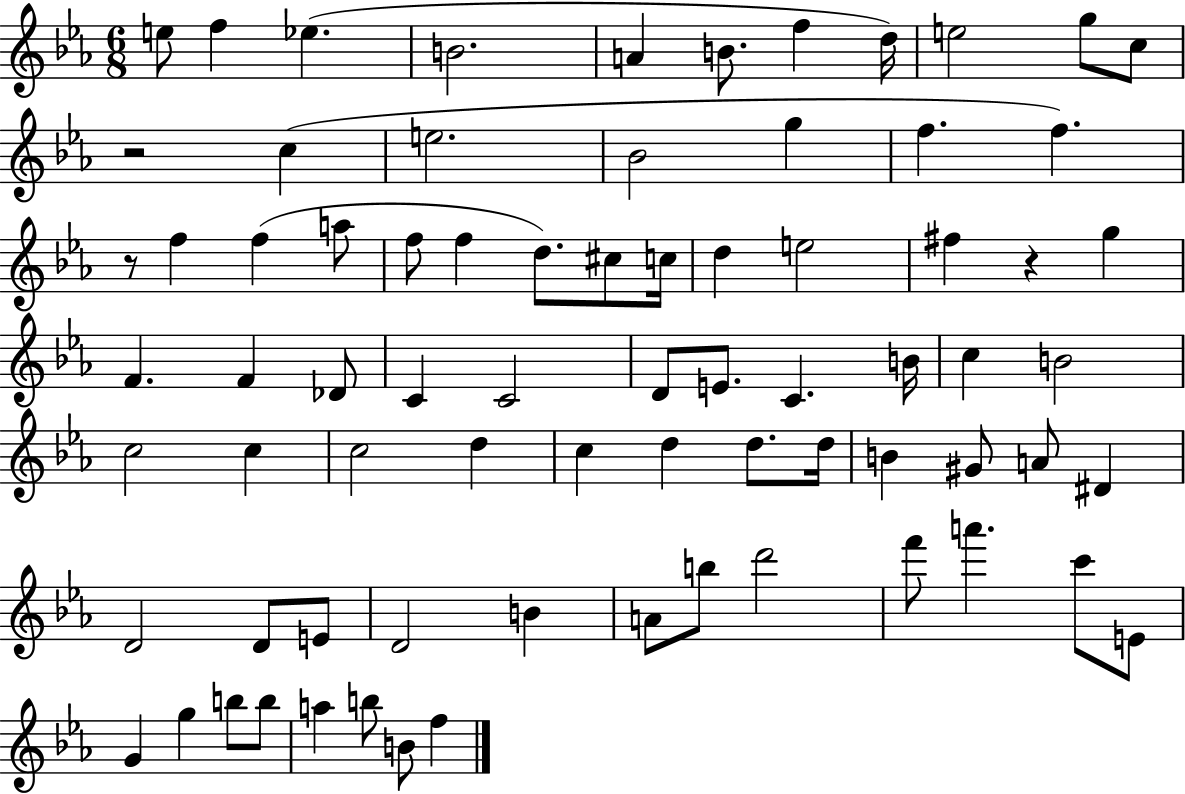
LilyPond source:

{
  \clef treble
  \numericTimeSignature
  \time 6/8
  \key ees \major
  e''8 f''4 ees''4.( | b'2. | a'4 b'8. f''4 d''16) | e''2 g''8 c''8 | \break r2 c''4( | e''2. | bes'2 g''4 | f''4. f''4.) | \break r8 f''4 f''4( a''8 | f''8 f''4 d''8.) cis''8 c''16 | d''4 e''2 | fis''4 r4 g''4 | \break f'4. f'4 des'8 | c'4 c'2 | d'8 e'8. c'4. b'16 | c''4 b'2 | \break c''2 c''4 | c''2 d''4 | c''4 d''4 d''8. d''16 | b'4 gis'8 a'8 dis'4 | \break d'2 d'8 e'8 | d'2 b'4 | a'8 b''8 d'''2 | f'''8 a'''4. c'''8 e'8 | \break g'4 g''4 b''8 b''8 | a''4 b''8 b'8 f''4 | \bar "|."
}